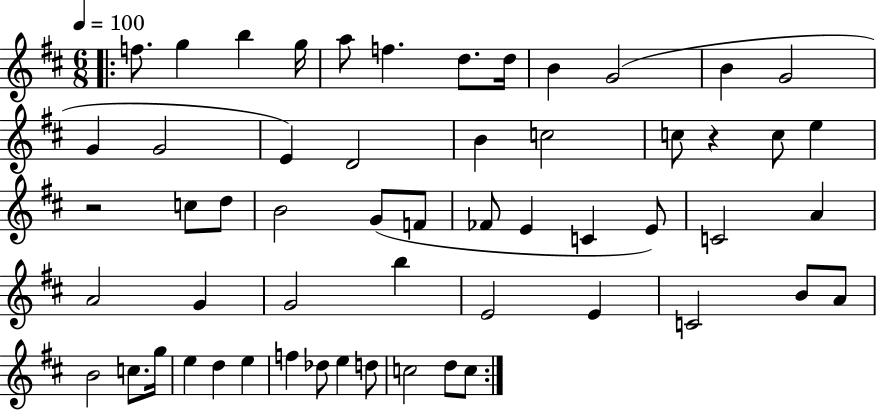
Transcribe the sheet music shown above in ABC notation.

X:1
T:
M:6/8
L:1/8
Q:1/4=100
K:D
|: =f3/2 g2 b2 g/2 | a =f3 d3/2 d/2 | B2 (G4 | B2 G4 |
G2 G4 | E2) D4 | B2 =c4 | =c z2 =c e2 |
z4 =c d | B4 (G =F | _F E2 =C2 E) | =C4 A2 |
A4 G2 | G4 b2 | E4 E2 | =C4 B A |
B4 =c3/2 g/2 | e2 d2 e2 | =f2 _d e2 =d | =c4 d =c :|